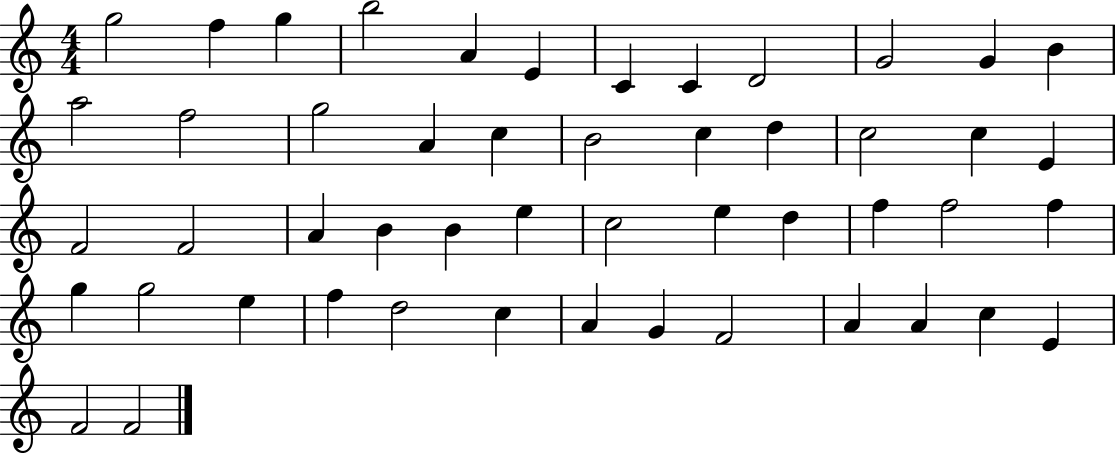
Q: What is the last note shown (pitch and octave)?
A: F4